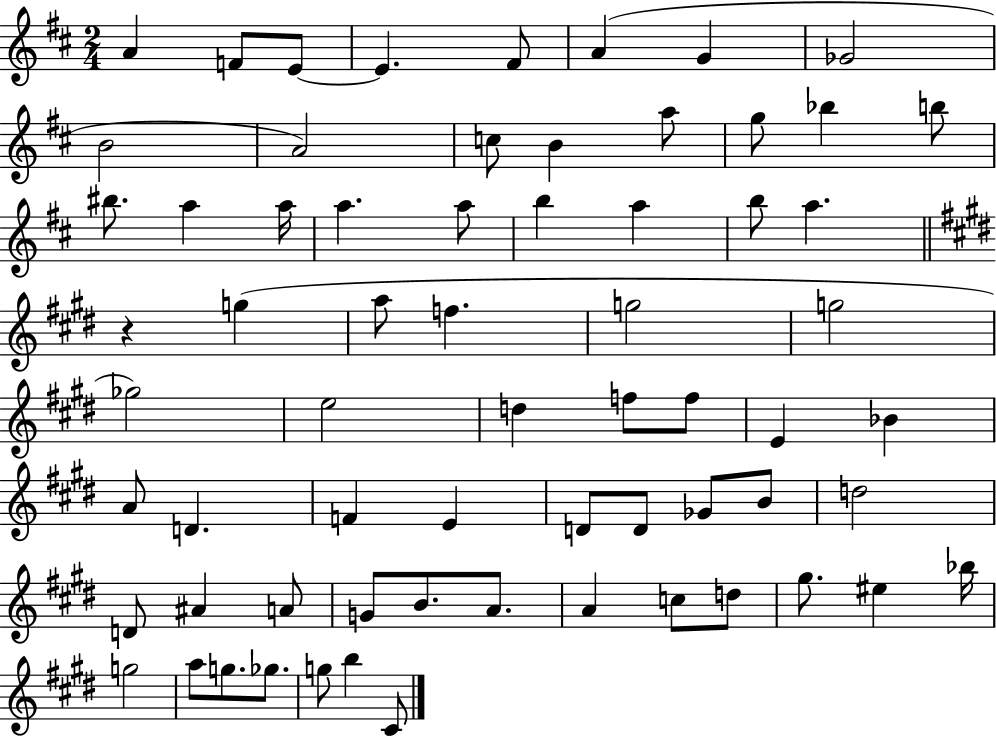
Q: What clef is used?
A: treble